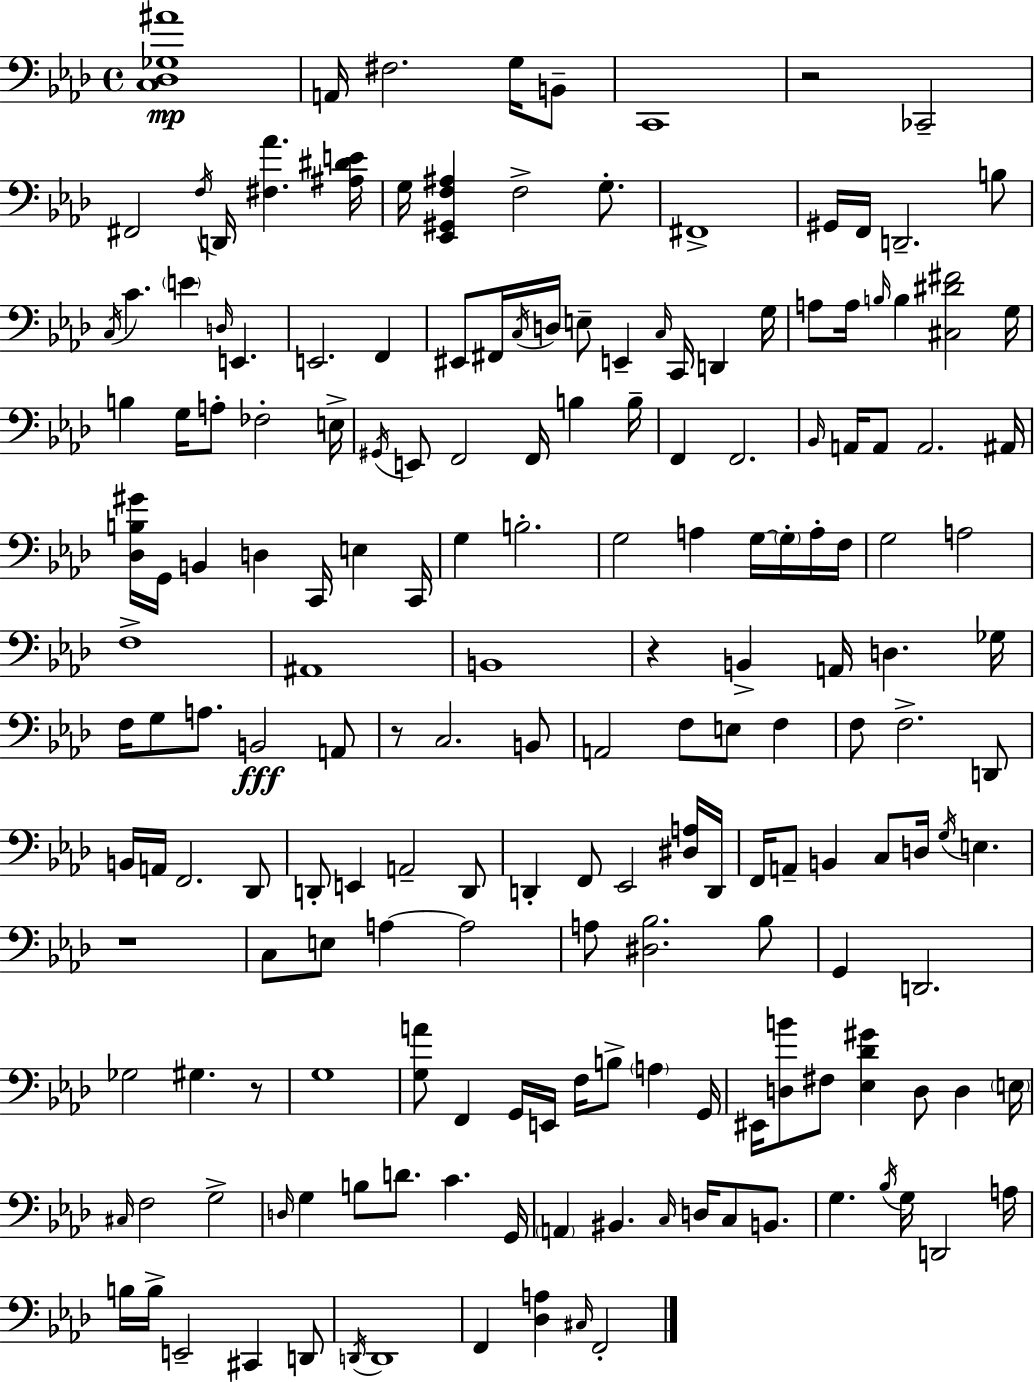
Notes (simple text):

[C3,Db3,Gb3,A#4]/w A2/s F#3/h. G3/s B2/e C2/w R/h Cb2/h F#2/h {F3/s} D2/s [F#3,Ab4]/q. [A#3,D#4,E4]/s G3/s [Eb2,G#2,F3,A#3]/q F3/h G3/e. F#2/w G#2/s F2/s D2/h. B3/e {C3/s} C4/q. E4/q {D3/s} E2/q. E2/h. F2/q E#2/e F#2/s {C3/s} D3/s E3/e E2/q {C3/s} C2/s D2/q G3/s A3/e A3/s {B3/s} B3/q [C#3,D#4,F#4]/h G3/s B3/q G3/s A3/e Fb3/h E3/s {G#2/s} E2/e F2/h F2/s B3/q B3/s F2/q F2/h. {Bb2/s} A2/s A2/e A2/h. A#2/s [Db3,B3,G#4]/s G2/s B2/q D3/q C2/s E3/q C2/s G3/q B3/h. G3/h A3/q G3/s G3/s A3/s F3/s G3/h A3/h F3/w A#2/w B2/w R/q B2/q A2/s D3/q. Gb3/s F3/s G3/e A3/e. B2/h A2/e R/e C3/h. B2/e A2/h F3/e E3/e F3/q F3/e F3/h. D2/e B2/s A2/s F2/h. Db2/e D2/e E2/q A2/h D2/e D2/q F2/e Eb2/h [D#3,A3]/s D2/s F2/s A2/e B2/q C3/e D3/s {G3/s} E3/q. R/w C3/e E3/e A3/q A3/h A3/e [D#3,Bb3]/h. Bb3/e G2/q D2/h. Gb3/h G#3/q. R/e G3/w [G3,A4]/e F2/q G2/s E2/s F3/s B3/e A3/q G2/s E#2/s [D3,B4]/e F#3/e [Eb3,Db4,G#4]/q D3/e D3/q E3/s {C#3/s} F3/h G3/h {D3/s} G3/q B3/e D4/e. C4/q. G2/s A2/q B#2/q. {C3/s} D3/s C3/e B2/e. G3/q. {Bb3/s} G3/s D2/h A3/s B3/s B3/s E2/h C#2/q D2/e {D2/s} D2/w F2/q [Db3,A3]/q {C#3/s} F2/h